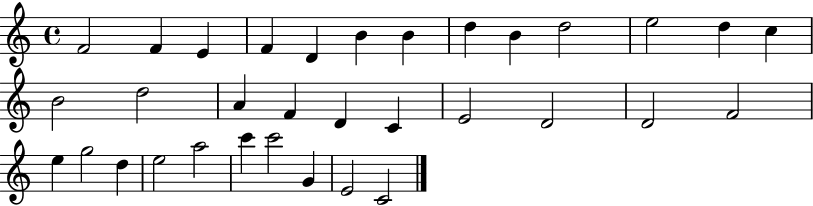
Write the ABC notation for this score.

X:1
T:
M:C
L:1/8
K:C
F4 F2 E2 | F2 D2 B2 B2 | d2 B2 d4 | e4 d2 c2 |
B4 d4 | A2 F2 D2 C2 | E4 D4 | D4 F4 |
e2 g4 d2 | e4 a4 | c'2 c'4 G2 | E4 C4 |]